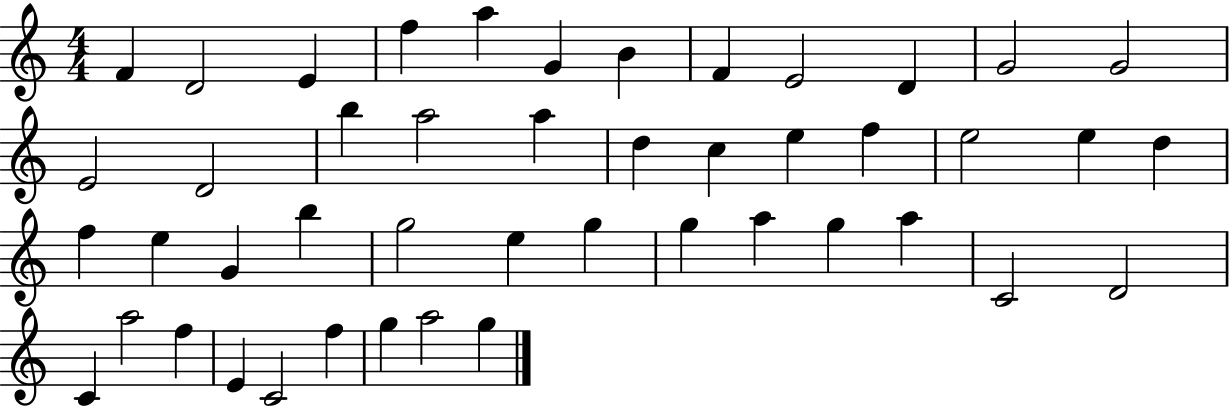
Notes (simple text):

F4/q D4/h E4/q F5/q A5/q G4/q B4/q F4/q E4/h D4/q G4/h G4/h E4/h D4/h B5/q A5/h A5/q D5/q C5/q E5/q F5/q E5/h E5/q D5/q F5/q E5/q G4/q B5/q G5/h E5/q G5/q G5/q A5/q G5/q A5/q C4/h D4/h C4/q A5/h F5/q E4/q C4/h F5/q G5/q A5/h G5/q